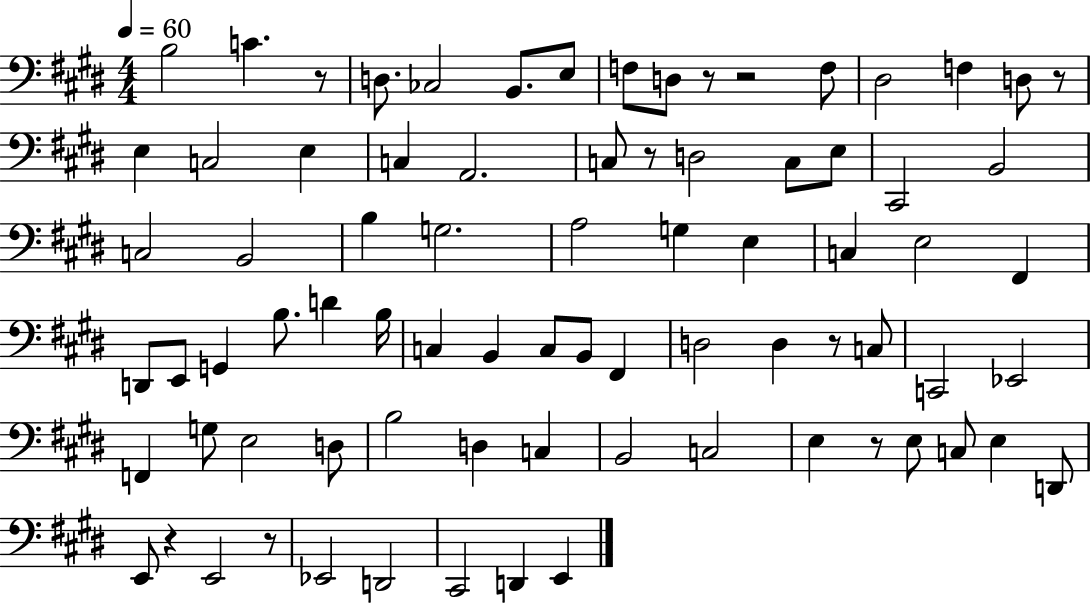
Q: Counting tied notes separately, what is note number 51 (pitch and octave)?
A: G3